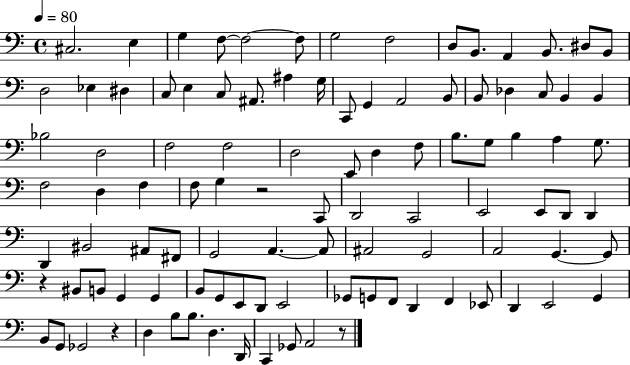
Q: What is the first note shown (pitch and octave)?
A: C#3